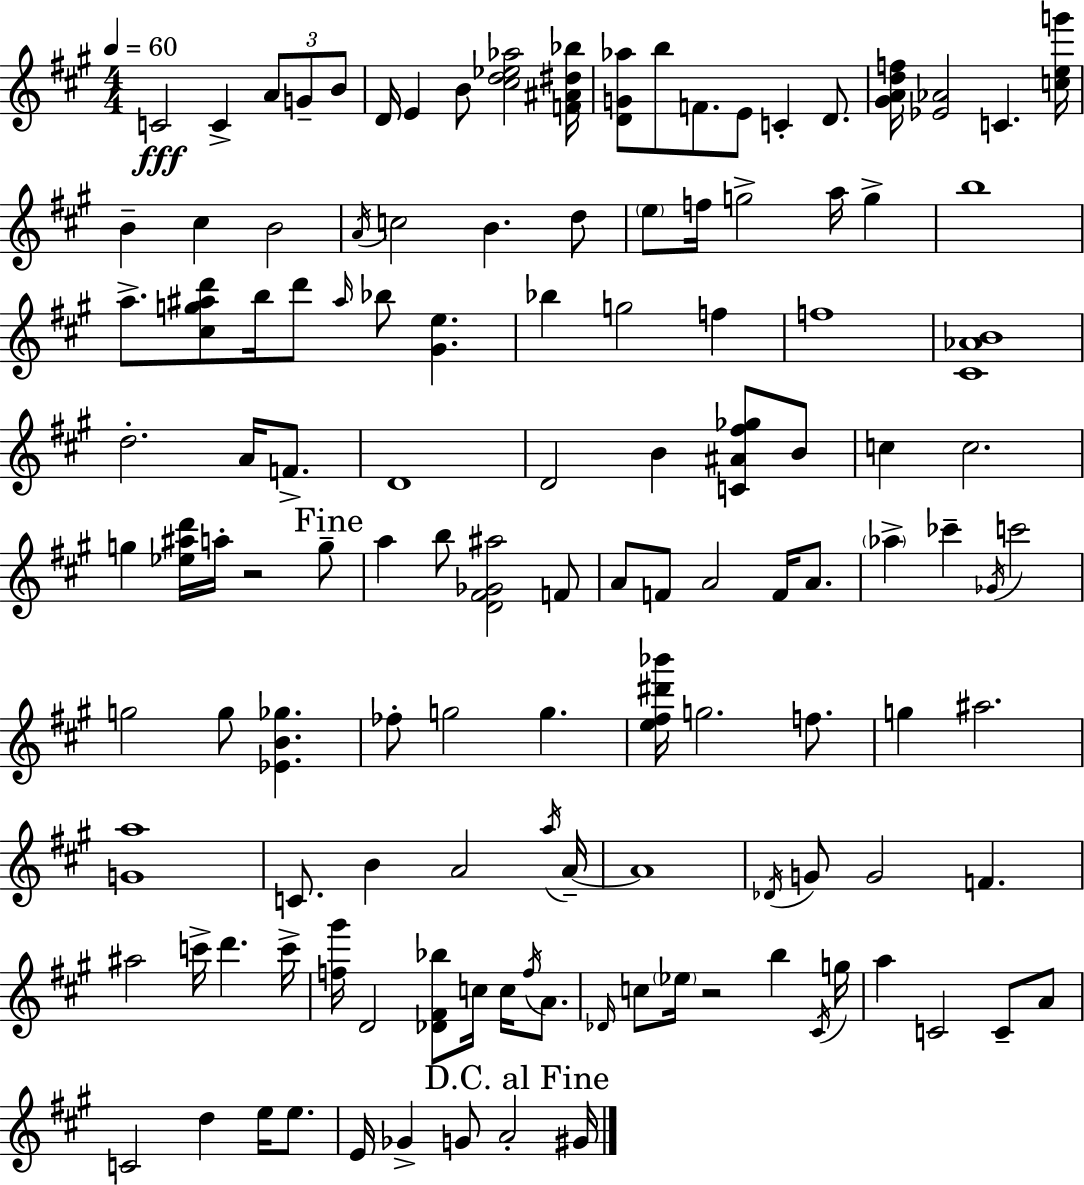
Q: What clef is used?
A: treble